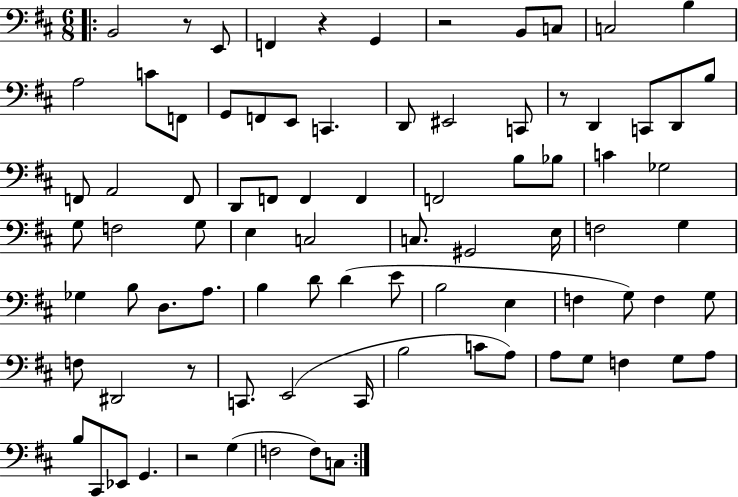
B2/h R/e E2/e F2/q R/q G2/q R/h B2/e C3/e C3/h B3/q A3/h C4/e F2/e G2/e F2/e E2/e C2/q. D2/e E#2/h C2/e R/e D2/q C2/e D2/e B3/e F2/e A2/h F2/e D2/e F2/e F2/q F2/q F2/h B3/e Bb3/e C4/q Gb3/h G3/e F3/h G3/e E3/q C3/h C3/e. G#2/h E3/s F3/h G3/q Gb3/q B3/e D3/e. A3/e. B3/q D4/e D4/q E4/e B3/h E3/q F3/q G3/e F3/q G3/e F3/e D#2/h R/e C2/e. E2/h C2/s B3/h C4/e A3/e A3/e G3/e F3/q G3/e A3/e B3/e C#2/e Eb2/e G2/q. R/h G3/q F3/h F3/e C3/e